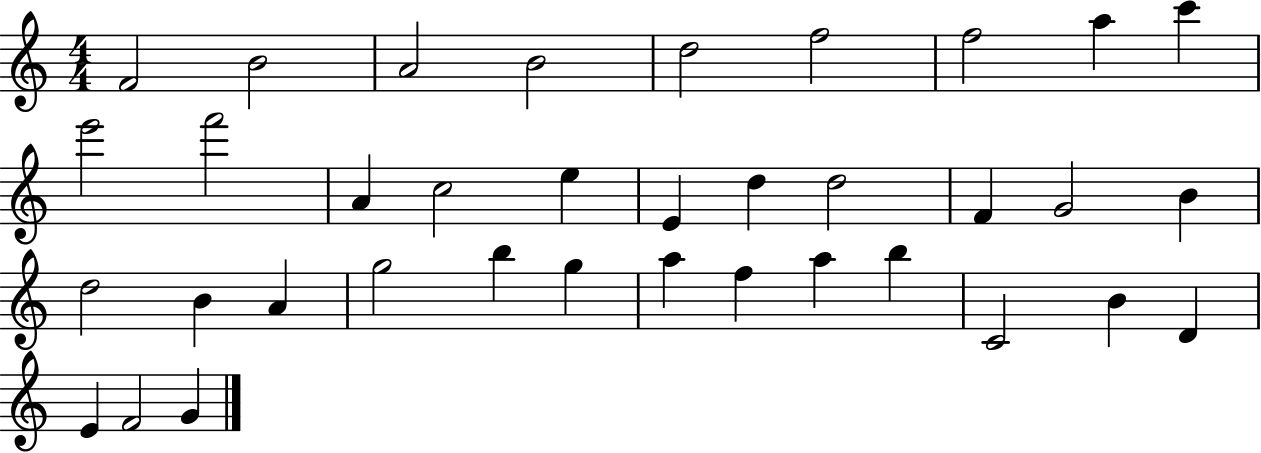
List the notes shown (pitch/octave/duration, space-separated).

F4/h B4/h A4/h B4/h D5/h F5/h F5/h A5/q C6/q E6/h F6/h A4/q C5/h E5/q E4/q D5/q D5/h F4/q G4/h B4/q D5/h B4/q A4/q G5/h B5/q G5/q A5/q F5/q A5/q B5/q C4/h B4/q D4/q E4/q F4/h G4/q